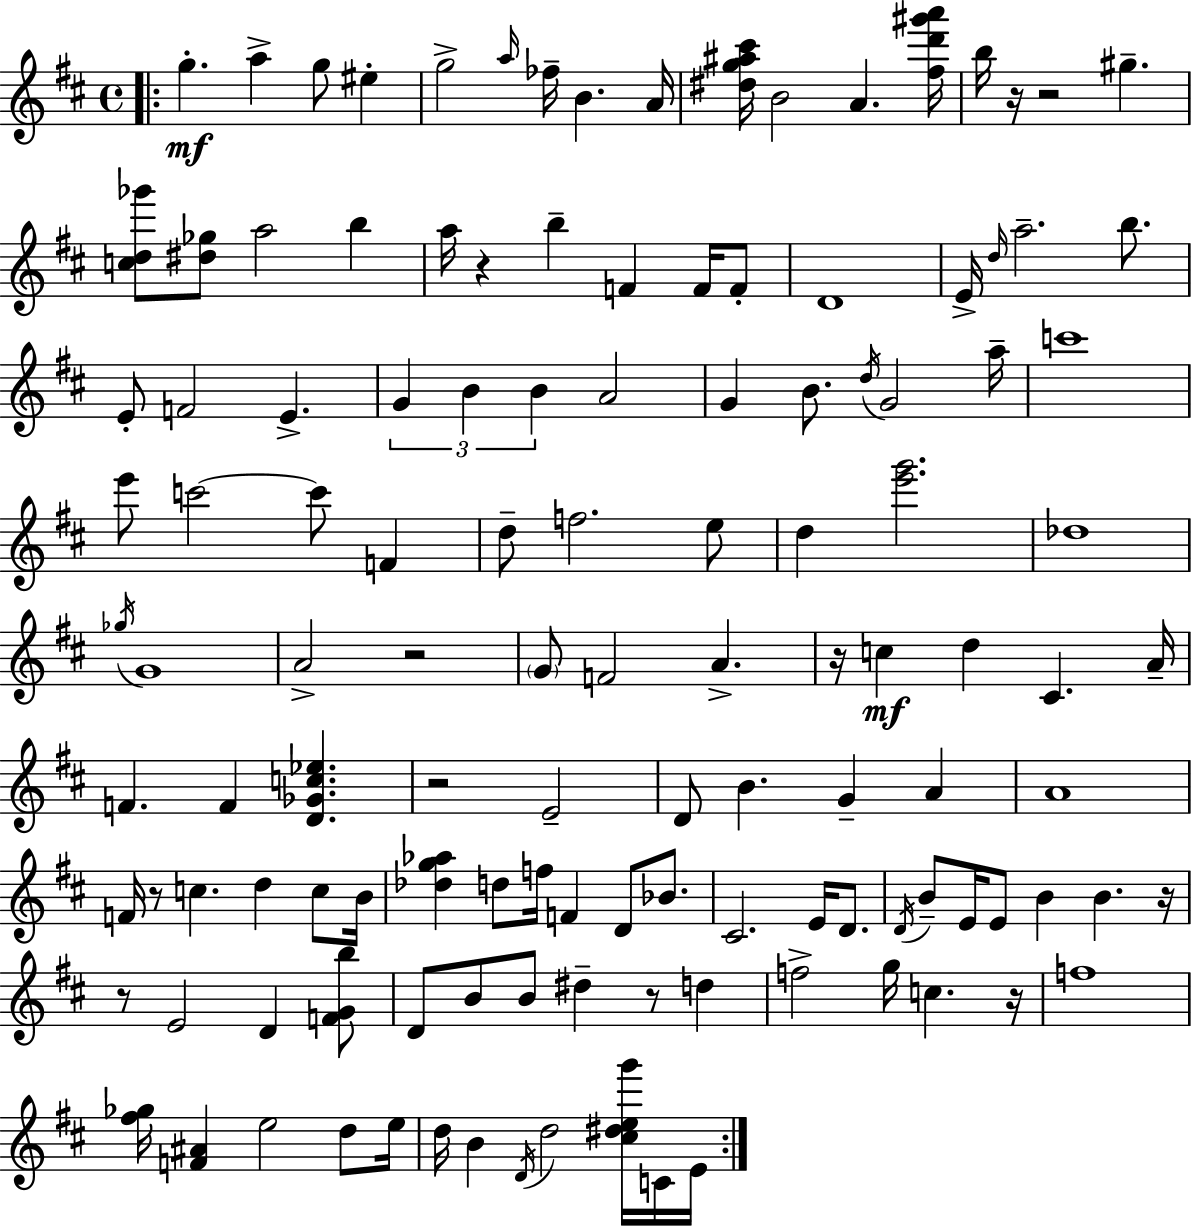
{
  \clef treble
  \time 4/4
  \defaultTimeSignature
  \key d \major
  \repeat volta 2 { \bar ".|:" g''4.-.\mf a''4-> g''8 eis''4-. | g''2-> \grace { a''16 } fes''16-- b'4. a'16 | <dis'' g'' ais'' cis'''>16 b'2 a'4. <fis'' d''' gis''' a'''>16 | b''16 r16 r2 gis''4.-- | \break <c'' d'' ges'''>8 <dis'' ges''>8 a''2 b''4 | a''16 r4 b''4-- f'4 f'16 f'8-. | d'1 | e'16-> \grace { d''16 } a''2.-- b''8. | \break e'8-. f'2 e'4.-> | \tuplet 3/2 { g'4 b'4 b'4 } a'2 | g'4 b'8. \acciaccatura { d''16 } g'2 a''16-- | c'''1 | \break e'''8 c'''2~ c'''8 f'4 | d''8-- f''2. e''8 | d''4 <e''' g'''>2. | des''1 | \break \acciaccatura { ges''16 } g'1 | a'2-> r2 | \parenthesize g'8 f'2 a'4.-> | r16 c''4\mf d''4 cis'4. a'16-- | \break f'4. f'4 <d' ges' c'' ees''>4. | r2 e'2-- | d'8 b'4. g'4-- a'4 | a'1 | \break f'16 r8 c''4. d''4 c''8 b'16 | <des'' g'' aes''>4 d''8 f''16 f'4 d'8 bes'8. | cis'2. e'16 d'8. | \acciaccatura { d'16 } b'8-- e'16 e'8 b'4 b'4. r16 | \break r8 e'2 d'4 <f' g' b''>8 | d'8 b'8 b'8 dis''4-- r8 d''4 | f''2-> g''16 c''4. r16 | f''1 | \break <fis'' ges''>16 <f' ais'>4 e''2 d''8 e''16 | d''16 b'4 \acciaccatura { d'16 } d''2 <cis'' dis'' e'' g'''>16 c'16 e'16 | }
}